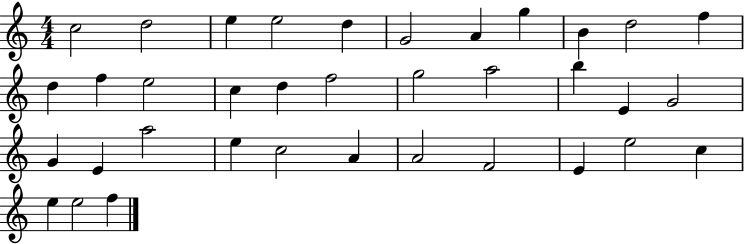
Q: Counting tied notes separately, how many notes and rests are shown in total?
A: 36